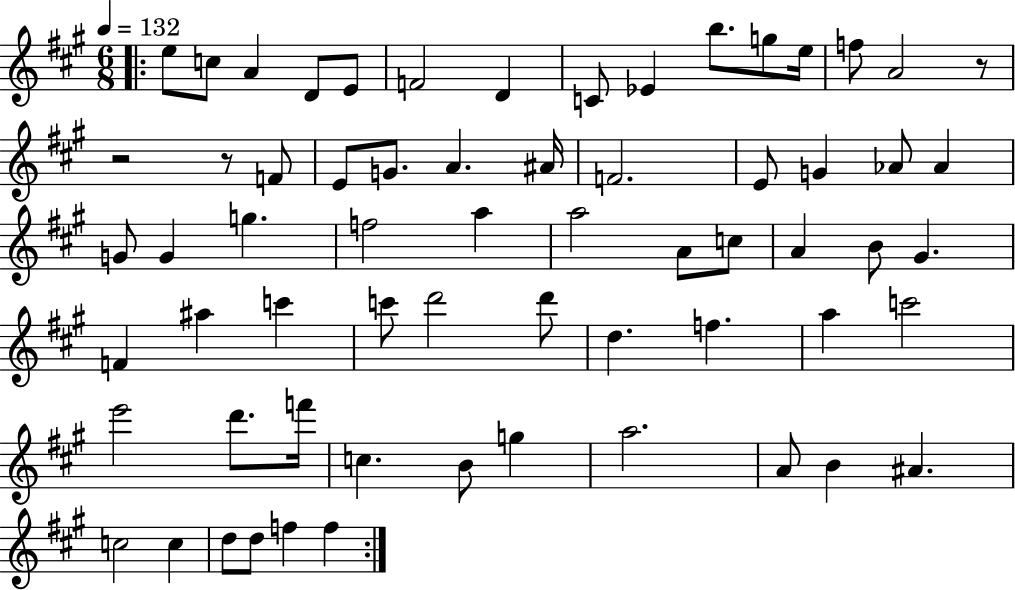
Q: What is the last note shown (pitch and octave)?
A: F5